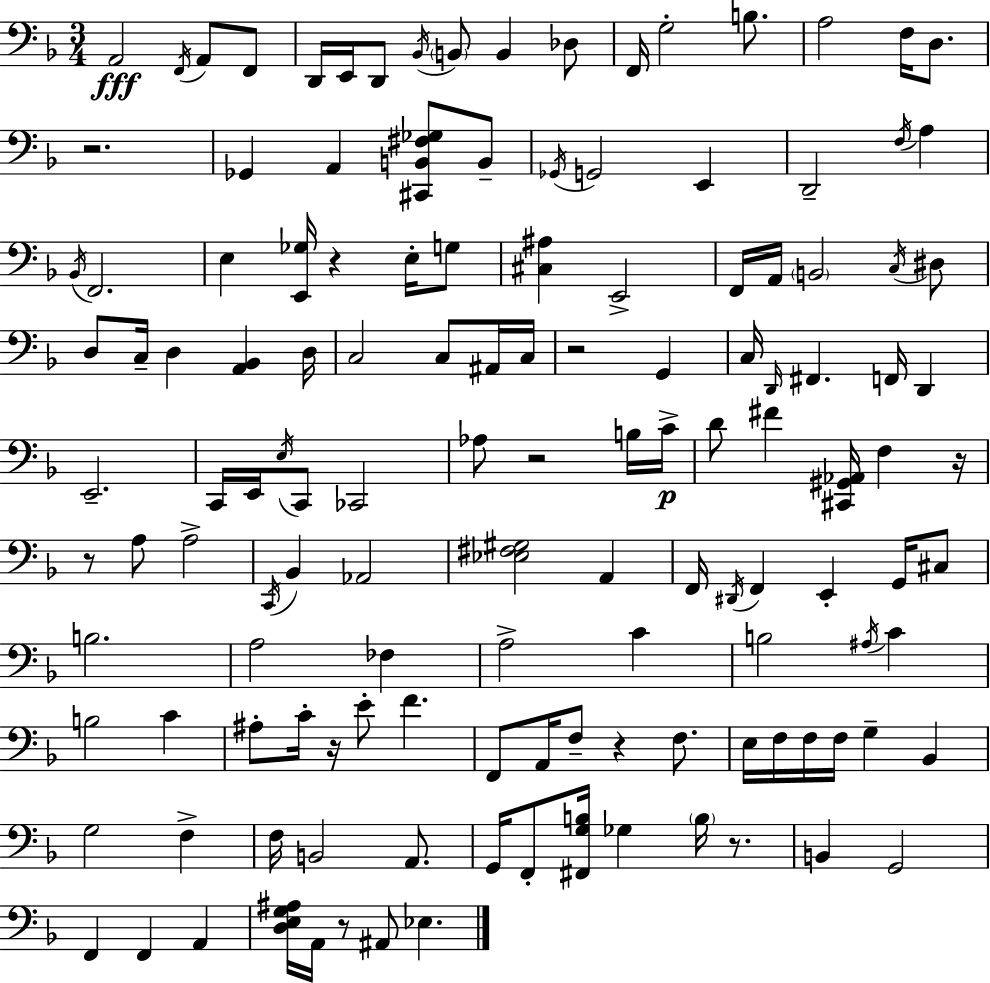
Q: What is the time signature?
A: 3/4